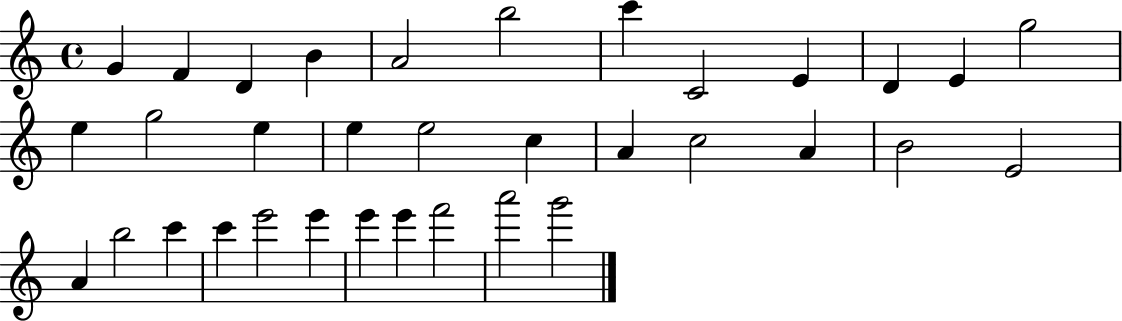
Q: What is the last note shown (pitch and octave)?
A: G6